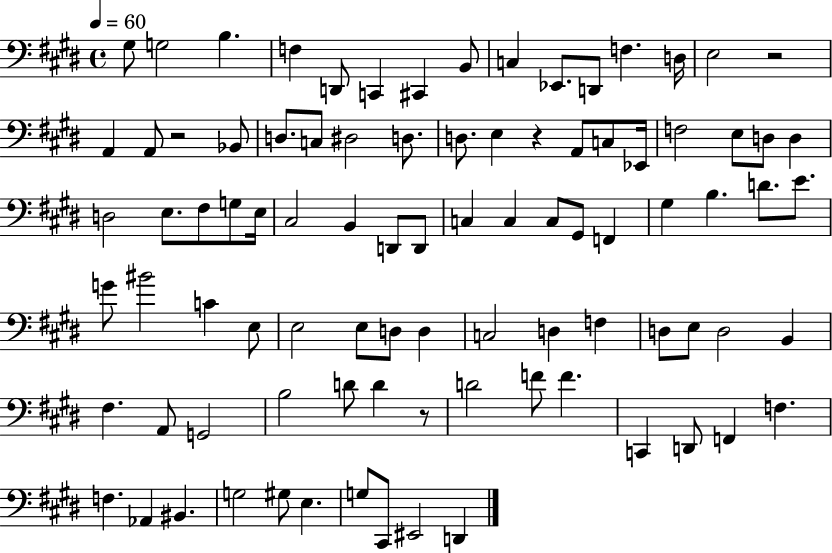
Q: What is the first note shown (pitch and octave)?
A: G#3